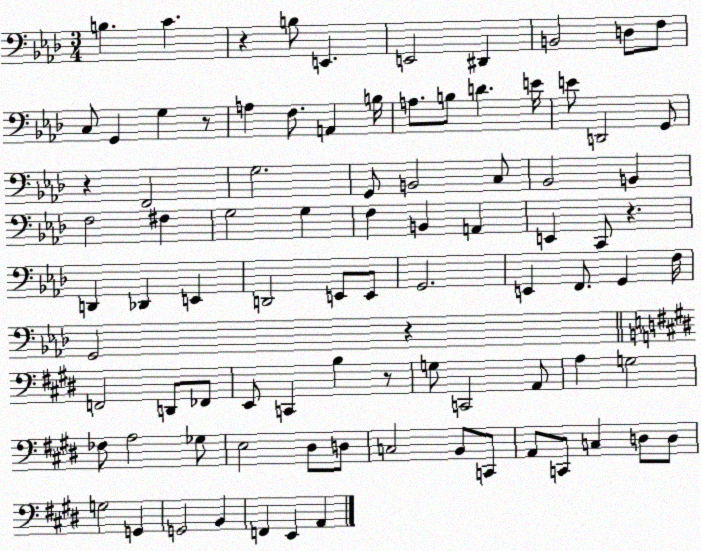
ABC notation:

X:1
T:
M:3/4
L:1/8
K:Ab clef=bass
=B,3 C3 | z2 =B, =E,,3 | =E,,4 ^D,,2 | =B,,4 =D, F, |
C, G,,2 G,2 z | =A,2 F,3/2 =A,,2 =B,/2 | =A,3/2 =B, =D3 =E/2 | =E =D,,4 G,, |
z2 F,,4 | G,6 | G,, =B,,4 C, | B,,4 =B,,2 |
F,4 ^F,2 | G,4 G,2 | F,2 =B,,2 =A,,2 | =E,,2 C,, z3 |
=D,,2 _D,,2 =E,,2 | =D,,4 =E,, =E,, | G,,6 | =E,,2 F,,3/2 G,,2 F,/2 |
G,,4 z2 ||
K:E clef=bass
=F,,4 =D,, _F,, | E,, =C,,2 B,2 z | =G, =C,,4 A,, | A,2 =G,4 |
_F, A,4 _G, | E,4 D, =D, | =C,4 B,, =C,, | A,, =C,, =C,2 =D, =D, |
=G,4 =G,,2 | =G,,4 B,,2 | =F,,2 E,,2 A,,2 |]